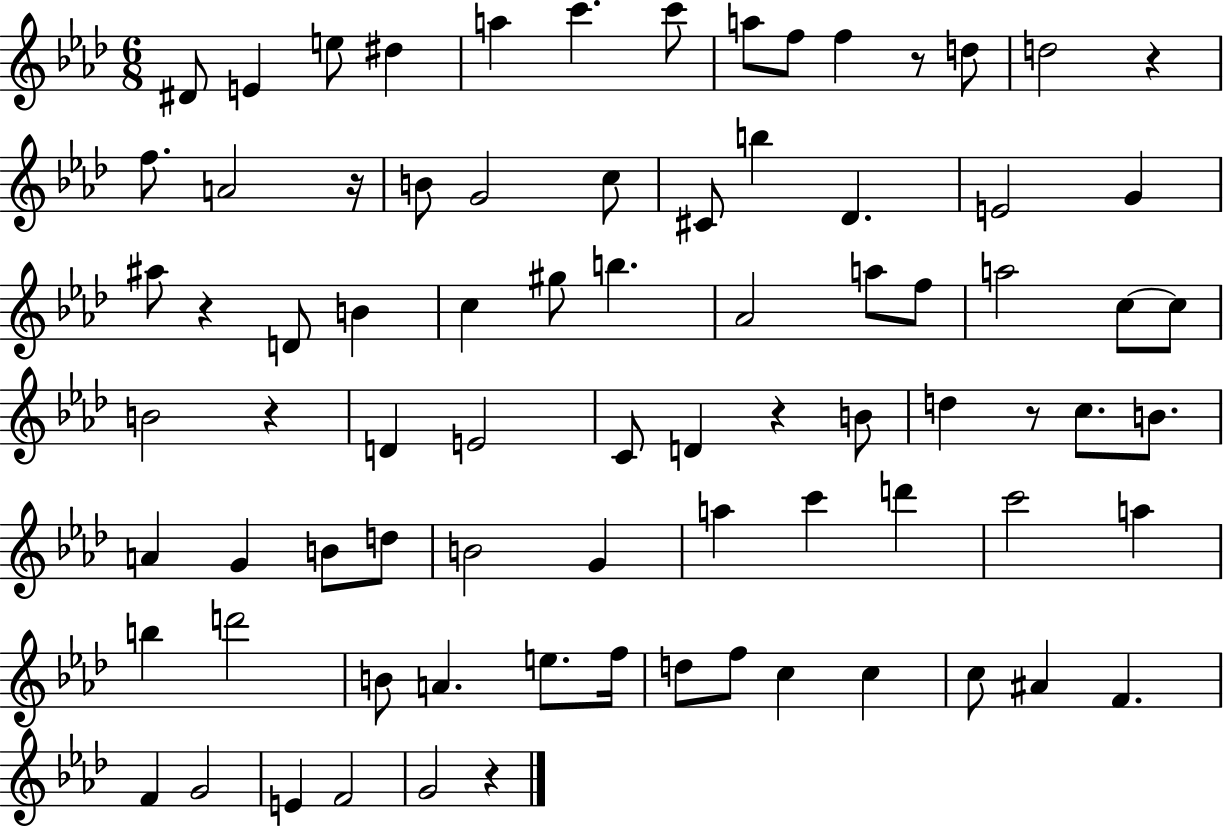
D#4/e E4/q E5/e D#5/q A5/q C6/q. C6/e A5/e F5/e F5/q R/e D5/e D5/h R/q F5/e. A4/h R/s B4/e G4/h C5/e C#4/e B5/q Db4/q. E4/h G4/q A#5/e R/q D4/e B4/q C5/q G#5/e B5/q. Ab4/h A5/e F5/e A5/h C5/e C5/e B4/h R/q D4/q E4/h C4/e D4/q R/q B4/e D5/q R/e C5/e. B4/e. A4/q G4/q B4/e D5/e B4/h G4/q A5/q C6/q D6/q C6/h A5/q B5/q D6/h B4/e A4/q. E5/e. F5/s D5/e F5/e C5/q C5/q C5/e A#4/q F4/q. F4/q G4/h E4/q F4/h G4/h R/q